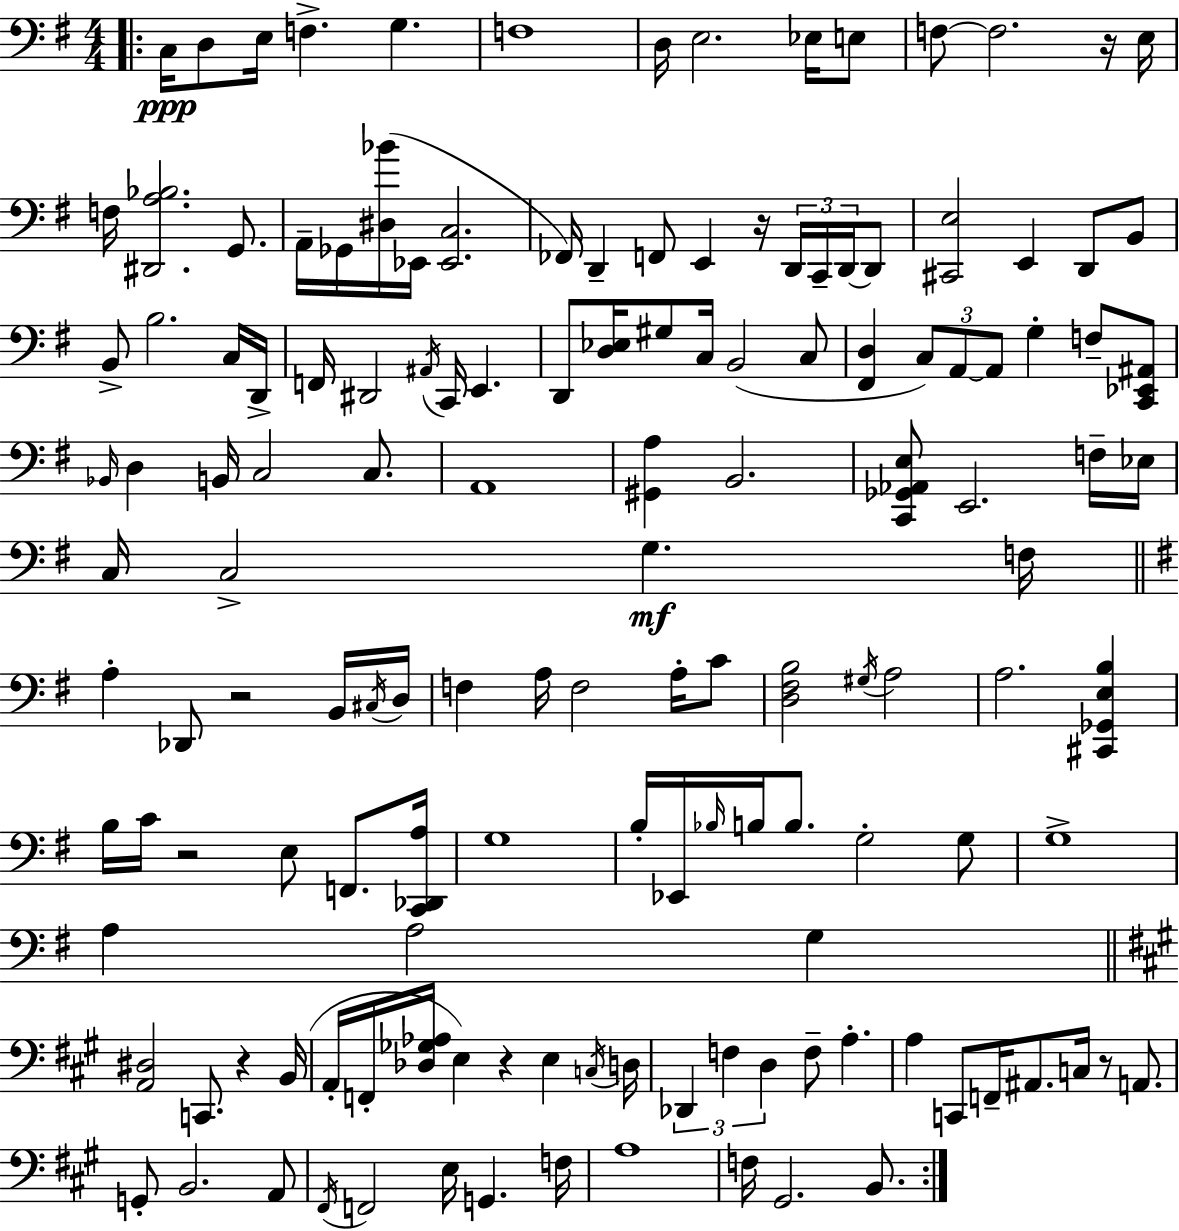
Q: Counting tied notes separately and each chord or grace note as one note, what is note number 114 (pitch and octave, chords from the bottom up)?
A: Db2